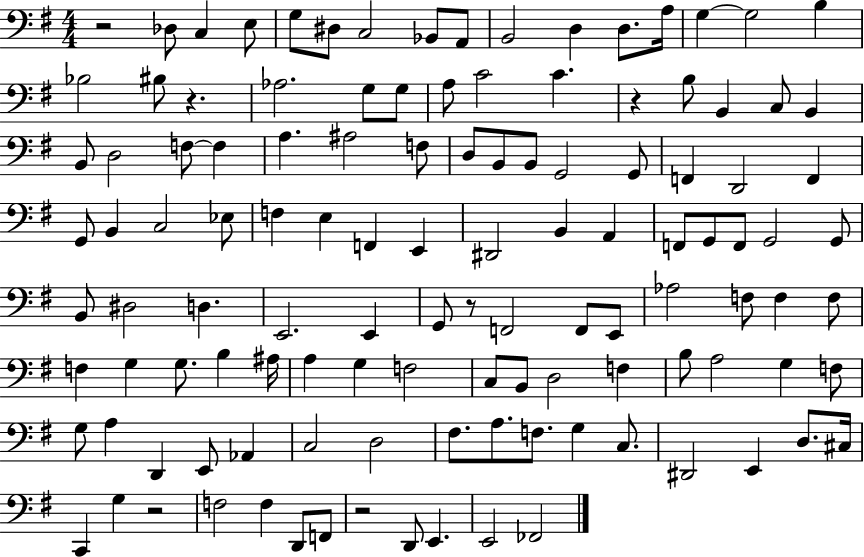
{
  \clef bass
  \numericTimeSignature
  \time 4/4
  \key g \major
  r2 des8 c4 e8 | g8 dis8 c2 bes,8 a,8 | b,2 d4 d8. a16 | g4~ g2 b4 | \break bes2 bis8 r4. | aes2. g8 g8 | a8 c'2 c'4. | r4 b8 b,4 c8 b,4 | \break b,8 d2 f8~ f4 | a4. ais2 f8 | d8 b,8 b,8 g,2 g,8 | f,4 d,2 f,4 | \break g,8 b,4 c2 ees8 | f4 e4 f,4 e,4 | dis,2 b,4 a,4 | f,8 g,8 f,8 g,2 g,8 | \break b,8 dis2 d4. | e,2. e,4 | g,8 r8 f,2 f,8 e,8 | aes2 f8 f4 f8 | \break f4 g4 g8. b4 ais16 | a4 g4 f2 | c8 b,8 d2 f4 | b8 a2 g4 f8 | \break g8 a4 d,4 e,8 aes,4 | c2 d2 | fis8. a8. f8. g4 c8. | dis,2 e,4 d8. cis16 | \break c,4 g4 r2 | f2 f4 d,8 f,8 | r2 d,8 e,4. | e,2 fes,2 | \break \bar "|."
}